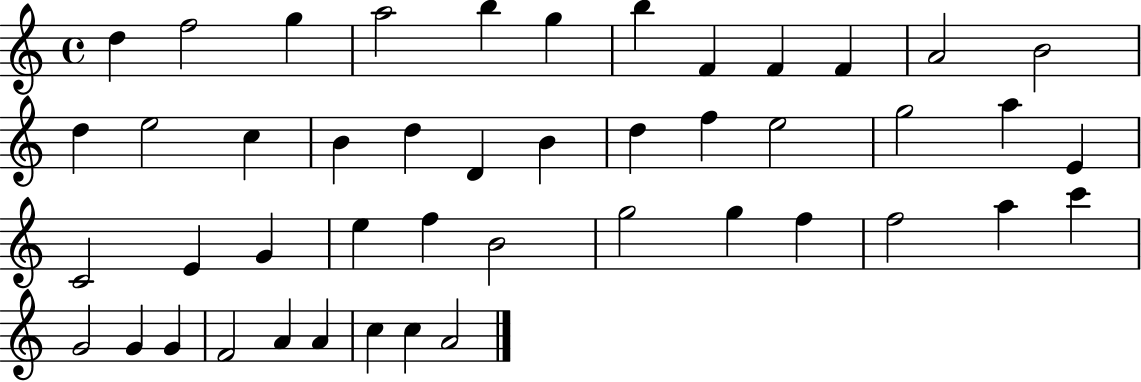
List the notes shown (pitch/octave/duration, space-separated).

D5/q F5/h G5/q A5/h B5/q G5/q B5/q F4/q F4/q F4/q A4/h B4/h D5/q E5/h C5/q B4/q D5/q D4/q B4/q D5/q F5/q E5/h G5/h A5/q E4/q C4/h E4/q G4/q E5/q F5/q B4/h G5/h G5/q F5/q F5/h A5/q C6/q G4/h G4/q G4/q F4/h A4/q A4/q C5/q C5/q A4/h